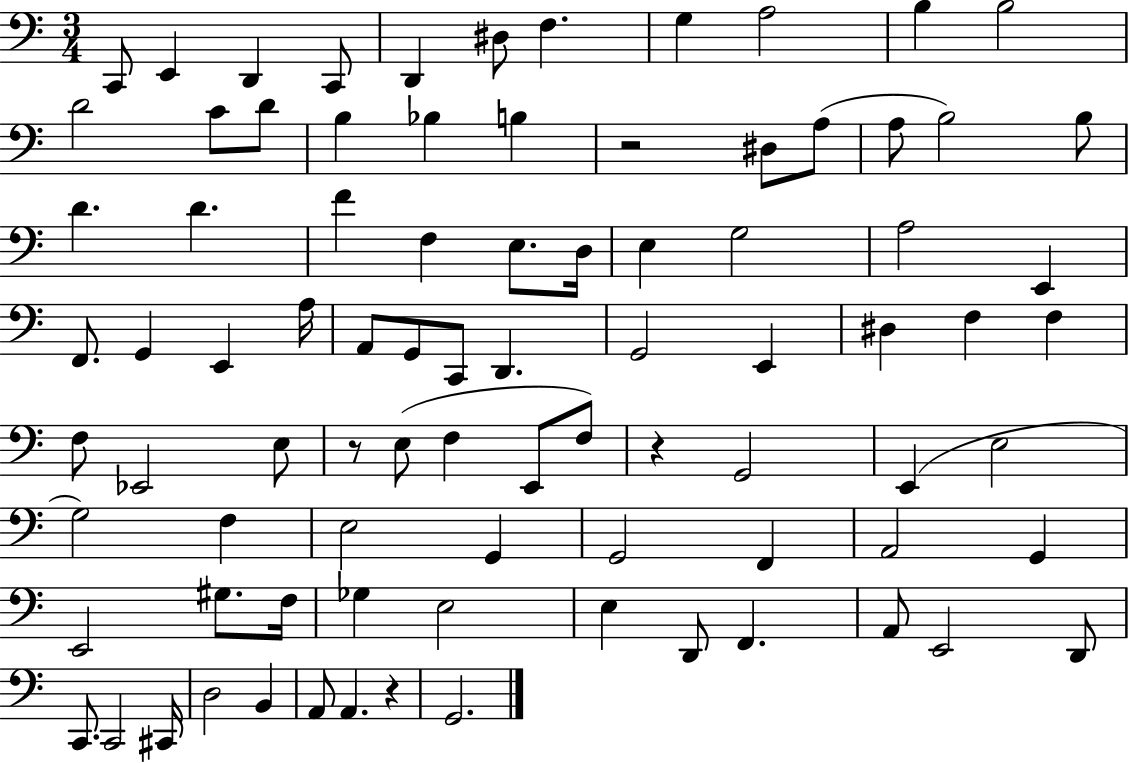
{
  \clef bass
  \numericTimeSignature
  \time 3/4
  \key c \major
  c,8 e,4 d,4 c,8 | d,4 dis8 f4. | g4 a2 | b4 b2 | \break d'2 c'8 d'8 | b4 bes4 b4 | r2 dis8 a8( | a8 b2) b8 | \break d'4. d'4. | f'4 f4 e8. d16 | e4 g2 | a2 e,4 | \break f,8. g,4 e,4 a16 | a,8 g,8 c,8 d,4. | g,2 e,4 | dis4 f4 f4 | \break f8 ees,2 e8 | r8 e8( f4 e,8 f8) | r4 g,2 | e,4( e2 | \break g2) f4 | e2 g,4 | g,2 f,4 | a,2 g,4 | \break e,2 gis8. f16 | ges4 e2 | e4 d,8 f,4. | a,8 e,2 d,8 | \break c,8. c,2 cis,16 | d2 b,4 | a,8 a,4. r4 | g,2. | \break \bar "|."
}